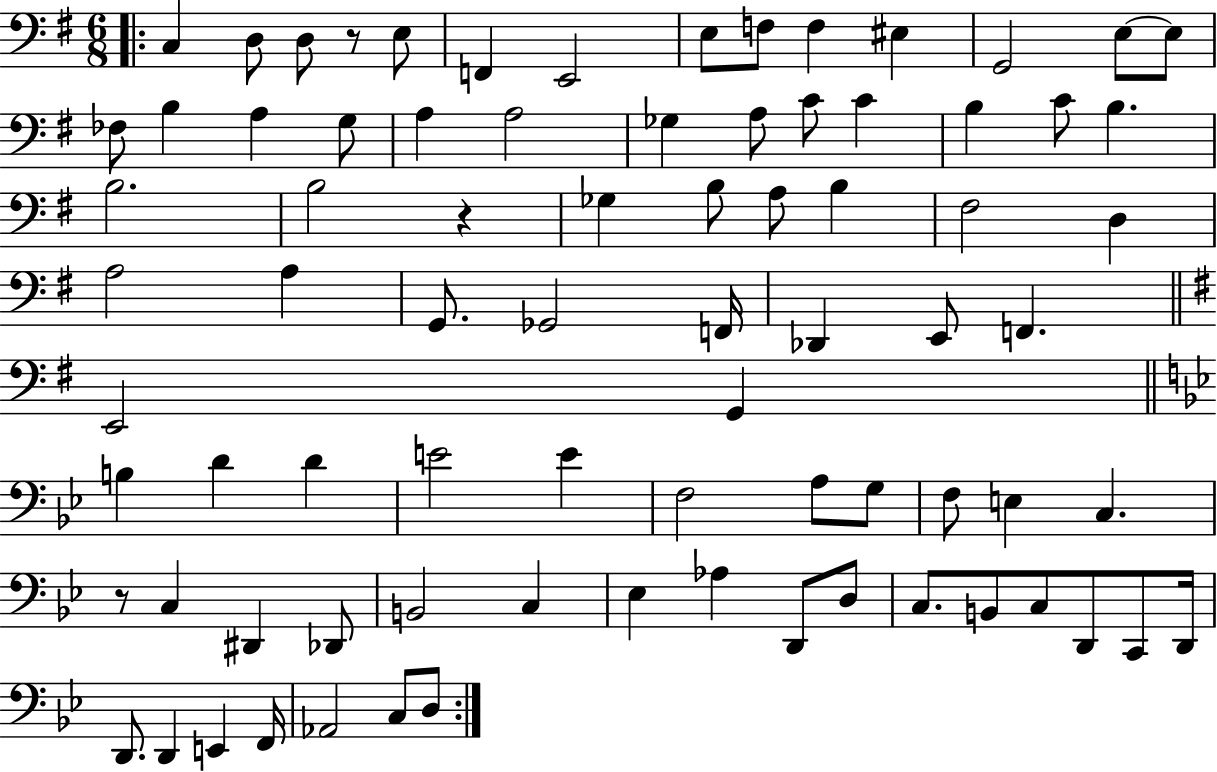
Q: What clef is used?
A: bass